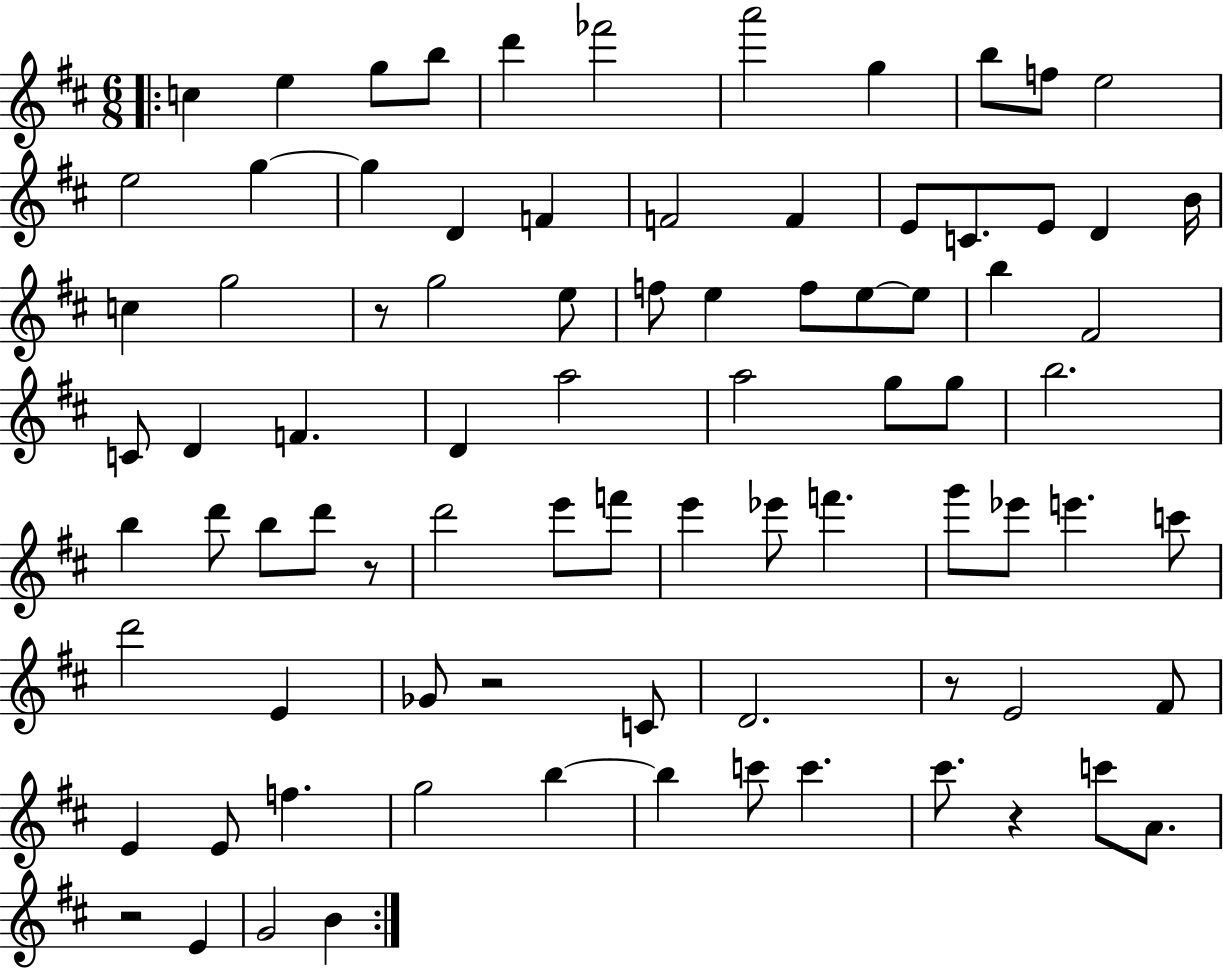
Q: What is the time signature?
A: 6/8